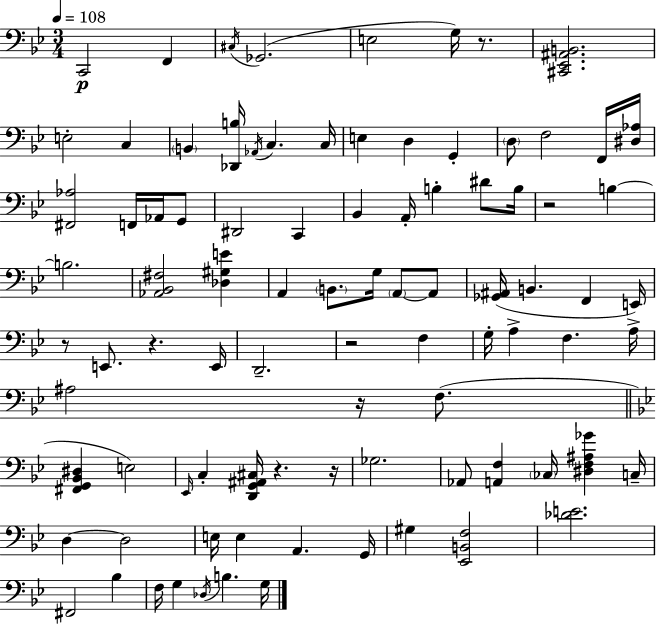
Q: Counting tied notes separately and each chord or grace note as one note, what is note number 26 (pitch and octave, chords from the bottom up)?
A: D#2